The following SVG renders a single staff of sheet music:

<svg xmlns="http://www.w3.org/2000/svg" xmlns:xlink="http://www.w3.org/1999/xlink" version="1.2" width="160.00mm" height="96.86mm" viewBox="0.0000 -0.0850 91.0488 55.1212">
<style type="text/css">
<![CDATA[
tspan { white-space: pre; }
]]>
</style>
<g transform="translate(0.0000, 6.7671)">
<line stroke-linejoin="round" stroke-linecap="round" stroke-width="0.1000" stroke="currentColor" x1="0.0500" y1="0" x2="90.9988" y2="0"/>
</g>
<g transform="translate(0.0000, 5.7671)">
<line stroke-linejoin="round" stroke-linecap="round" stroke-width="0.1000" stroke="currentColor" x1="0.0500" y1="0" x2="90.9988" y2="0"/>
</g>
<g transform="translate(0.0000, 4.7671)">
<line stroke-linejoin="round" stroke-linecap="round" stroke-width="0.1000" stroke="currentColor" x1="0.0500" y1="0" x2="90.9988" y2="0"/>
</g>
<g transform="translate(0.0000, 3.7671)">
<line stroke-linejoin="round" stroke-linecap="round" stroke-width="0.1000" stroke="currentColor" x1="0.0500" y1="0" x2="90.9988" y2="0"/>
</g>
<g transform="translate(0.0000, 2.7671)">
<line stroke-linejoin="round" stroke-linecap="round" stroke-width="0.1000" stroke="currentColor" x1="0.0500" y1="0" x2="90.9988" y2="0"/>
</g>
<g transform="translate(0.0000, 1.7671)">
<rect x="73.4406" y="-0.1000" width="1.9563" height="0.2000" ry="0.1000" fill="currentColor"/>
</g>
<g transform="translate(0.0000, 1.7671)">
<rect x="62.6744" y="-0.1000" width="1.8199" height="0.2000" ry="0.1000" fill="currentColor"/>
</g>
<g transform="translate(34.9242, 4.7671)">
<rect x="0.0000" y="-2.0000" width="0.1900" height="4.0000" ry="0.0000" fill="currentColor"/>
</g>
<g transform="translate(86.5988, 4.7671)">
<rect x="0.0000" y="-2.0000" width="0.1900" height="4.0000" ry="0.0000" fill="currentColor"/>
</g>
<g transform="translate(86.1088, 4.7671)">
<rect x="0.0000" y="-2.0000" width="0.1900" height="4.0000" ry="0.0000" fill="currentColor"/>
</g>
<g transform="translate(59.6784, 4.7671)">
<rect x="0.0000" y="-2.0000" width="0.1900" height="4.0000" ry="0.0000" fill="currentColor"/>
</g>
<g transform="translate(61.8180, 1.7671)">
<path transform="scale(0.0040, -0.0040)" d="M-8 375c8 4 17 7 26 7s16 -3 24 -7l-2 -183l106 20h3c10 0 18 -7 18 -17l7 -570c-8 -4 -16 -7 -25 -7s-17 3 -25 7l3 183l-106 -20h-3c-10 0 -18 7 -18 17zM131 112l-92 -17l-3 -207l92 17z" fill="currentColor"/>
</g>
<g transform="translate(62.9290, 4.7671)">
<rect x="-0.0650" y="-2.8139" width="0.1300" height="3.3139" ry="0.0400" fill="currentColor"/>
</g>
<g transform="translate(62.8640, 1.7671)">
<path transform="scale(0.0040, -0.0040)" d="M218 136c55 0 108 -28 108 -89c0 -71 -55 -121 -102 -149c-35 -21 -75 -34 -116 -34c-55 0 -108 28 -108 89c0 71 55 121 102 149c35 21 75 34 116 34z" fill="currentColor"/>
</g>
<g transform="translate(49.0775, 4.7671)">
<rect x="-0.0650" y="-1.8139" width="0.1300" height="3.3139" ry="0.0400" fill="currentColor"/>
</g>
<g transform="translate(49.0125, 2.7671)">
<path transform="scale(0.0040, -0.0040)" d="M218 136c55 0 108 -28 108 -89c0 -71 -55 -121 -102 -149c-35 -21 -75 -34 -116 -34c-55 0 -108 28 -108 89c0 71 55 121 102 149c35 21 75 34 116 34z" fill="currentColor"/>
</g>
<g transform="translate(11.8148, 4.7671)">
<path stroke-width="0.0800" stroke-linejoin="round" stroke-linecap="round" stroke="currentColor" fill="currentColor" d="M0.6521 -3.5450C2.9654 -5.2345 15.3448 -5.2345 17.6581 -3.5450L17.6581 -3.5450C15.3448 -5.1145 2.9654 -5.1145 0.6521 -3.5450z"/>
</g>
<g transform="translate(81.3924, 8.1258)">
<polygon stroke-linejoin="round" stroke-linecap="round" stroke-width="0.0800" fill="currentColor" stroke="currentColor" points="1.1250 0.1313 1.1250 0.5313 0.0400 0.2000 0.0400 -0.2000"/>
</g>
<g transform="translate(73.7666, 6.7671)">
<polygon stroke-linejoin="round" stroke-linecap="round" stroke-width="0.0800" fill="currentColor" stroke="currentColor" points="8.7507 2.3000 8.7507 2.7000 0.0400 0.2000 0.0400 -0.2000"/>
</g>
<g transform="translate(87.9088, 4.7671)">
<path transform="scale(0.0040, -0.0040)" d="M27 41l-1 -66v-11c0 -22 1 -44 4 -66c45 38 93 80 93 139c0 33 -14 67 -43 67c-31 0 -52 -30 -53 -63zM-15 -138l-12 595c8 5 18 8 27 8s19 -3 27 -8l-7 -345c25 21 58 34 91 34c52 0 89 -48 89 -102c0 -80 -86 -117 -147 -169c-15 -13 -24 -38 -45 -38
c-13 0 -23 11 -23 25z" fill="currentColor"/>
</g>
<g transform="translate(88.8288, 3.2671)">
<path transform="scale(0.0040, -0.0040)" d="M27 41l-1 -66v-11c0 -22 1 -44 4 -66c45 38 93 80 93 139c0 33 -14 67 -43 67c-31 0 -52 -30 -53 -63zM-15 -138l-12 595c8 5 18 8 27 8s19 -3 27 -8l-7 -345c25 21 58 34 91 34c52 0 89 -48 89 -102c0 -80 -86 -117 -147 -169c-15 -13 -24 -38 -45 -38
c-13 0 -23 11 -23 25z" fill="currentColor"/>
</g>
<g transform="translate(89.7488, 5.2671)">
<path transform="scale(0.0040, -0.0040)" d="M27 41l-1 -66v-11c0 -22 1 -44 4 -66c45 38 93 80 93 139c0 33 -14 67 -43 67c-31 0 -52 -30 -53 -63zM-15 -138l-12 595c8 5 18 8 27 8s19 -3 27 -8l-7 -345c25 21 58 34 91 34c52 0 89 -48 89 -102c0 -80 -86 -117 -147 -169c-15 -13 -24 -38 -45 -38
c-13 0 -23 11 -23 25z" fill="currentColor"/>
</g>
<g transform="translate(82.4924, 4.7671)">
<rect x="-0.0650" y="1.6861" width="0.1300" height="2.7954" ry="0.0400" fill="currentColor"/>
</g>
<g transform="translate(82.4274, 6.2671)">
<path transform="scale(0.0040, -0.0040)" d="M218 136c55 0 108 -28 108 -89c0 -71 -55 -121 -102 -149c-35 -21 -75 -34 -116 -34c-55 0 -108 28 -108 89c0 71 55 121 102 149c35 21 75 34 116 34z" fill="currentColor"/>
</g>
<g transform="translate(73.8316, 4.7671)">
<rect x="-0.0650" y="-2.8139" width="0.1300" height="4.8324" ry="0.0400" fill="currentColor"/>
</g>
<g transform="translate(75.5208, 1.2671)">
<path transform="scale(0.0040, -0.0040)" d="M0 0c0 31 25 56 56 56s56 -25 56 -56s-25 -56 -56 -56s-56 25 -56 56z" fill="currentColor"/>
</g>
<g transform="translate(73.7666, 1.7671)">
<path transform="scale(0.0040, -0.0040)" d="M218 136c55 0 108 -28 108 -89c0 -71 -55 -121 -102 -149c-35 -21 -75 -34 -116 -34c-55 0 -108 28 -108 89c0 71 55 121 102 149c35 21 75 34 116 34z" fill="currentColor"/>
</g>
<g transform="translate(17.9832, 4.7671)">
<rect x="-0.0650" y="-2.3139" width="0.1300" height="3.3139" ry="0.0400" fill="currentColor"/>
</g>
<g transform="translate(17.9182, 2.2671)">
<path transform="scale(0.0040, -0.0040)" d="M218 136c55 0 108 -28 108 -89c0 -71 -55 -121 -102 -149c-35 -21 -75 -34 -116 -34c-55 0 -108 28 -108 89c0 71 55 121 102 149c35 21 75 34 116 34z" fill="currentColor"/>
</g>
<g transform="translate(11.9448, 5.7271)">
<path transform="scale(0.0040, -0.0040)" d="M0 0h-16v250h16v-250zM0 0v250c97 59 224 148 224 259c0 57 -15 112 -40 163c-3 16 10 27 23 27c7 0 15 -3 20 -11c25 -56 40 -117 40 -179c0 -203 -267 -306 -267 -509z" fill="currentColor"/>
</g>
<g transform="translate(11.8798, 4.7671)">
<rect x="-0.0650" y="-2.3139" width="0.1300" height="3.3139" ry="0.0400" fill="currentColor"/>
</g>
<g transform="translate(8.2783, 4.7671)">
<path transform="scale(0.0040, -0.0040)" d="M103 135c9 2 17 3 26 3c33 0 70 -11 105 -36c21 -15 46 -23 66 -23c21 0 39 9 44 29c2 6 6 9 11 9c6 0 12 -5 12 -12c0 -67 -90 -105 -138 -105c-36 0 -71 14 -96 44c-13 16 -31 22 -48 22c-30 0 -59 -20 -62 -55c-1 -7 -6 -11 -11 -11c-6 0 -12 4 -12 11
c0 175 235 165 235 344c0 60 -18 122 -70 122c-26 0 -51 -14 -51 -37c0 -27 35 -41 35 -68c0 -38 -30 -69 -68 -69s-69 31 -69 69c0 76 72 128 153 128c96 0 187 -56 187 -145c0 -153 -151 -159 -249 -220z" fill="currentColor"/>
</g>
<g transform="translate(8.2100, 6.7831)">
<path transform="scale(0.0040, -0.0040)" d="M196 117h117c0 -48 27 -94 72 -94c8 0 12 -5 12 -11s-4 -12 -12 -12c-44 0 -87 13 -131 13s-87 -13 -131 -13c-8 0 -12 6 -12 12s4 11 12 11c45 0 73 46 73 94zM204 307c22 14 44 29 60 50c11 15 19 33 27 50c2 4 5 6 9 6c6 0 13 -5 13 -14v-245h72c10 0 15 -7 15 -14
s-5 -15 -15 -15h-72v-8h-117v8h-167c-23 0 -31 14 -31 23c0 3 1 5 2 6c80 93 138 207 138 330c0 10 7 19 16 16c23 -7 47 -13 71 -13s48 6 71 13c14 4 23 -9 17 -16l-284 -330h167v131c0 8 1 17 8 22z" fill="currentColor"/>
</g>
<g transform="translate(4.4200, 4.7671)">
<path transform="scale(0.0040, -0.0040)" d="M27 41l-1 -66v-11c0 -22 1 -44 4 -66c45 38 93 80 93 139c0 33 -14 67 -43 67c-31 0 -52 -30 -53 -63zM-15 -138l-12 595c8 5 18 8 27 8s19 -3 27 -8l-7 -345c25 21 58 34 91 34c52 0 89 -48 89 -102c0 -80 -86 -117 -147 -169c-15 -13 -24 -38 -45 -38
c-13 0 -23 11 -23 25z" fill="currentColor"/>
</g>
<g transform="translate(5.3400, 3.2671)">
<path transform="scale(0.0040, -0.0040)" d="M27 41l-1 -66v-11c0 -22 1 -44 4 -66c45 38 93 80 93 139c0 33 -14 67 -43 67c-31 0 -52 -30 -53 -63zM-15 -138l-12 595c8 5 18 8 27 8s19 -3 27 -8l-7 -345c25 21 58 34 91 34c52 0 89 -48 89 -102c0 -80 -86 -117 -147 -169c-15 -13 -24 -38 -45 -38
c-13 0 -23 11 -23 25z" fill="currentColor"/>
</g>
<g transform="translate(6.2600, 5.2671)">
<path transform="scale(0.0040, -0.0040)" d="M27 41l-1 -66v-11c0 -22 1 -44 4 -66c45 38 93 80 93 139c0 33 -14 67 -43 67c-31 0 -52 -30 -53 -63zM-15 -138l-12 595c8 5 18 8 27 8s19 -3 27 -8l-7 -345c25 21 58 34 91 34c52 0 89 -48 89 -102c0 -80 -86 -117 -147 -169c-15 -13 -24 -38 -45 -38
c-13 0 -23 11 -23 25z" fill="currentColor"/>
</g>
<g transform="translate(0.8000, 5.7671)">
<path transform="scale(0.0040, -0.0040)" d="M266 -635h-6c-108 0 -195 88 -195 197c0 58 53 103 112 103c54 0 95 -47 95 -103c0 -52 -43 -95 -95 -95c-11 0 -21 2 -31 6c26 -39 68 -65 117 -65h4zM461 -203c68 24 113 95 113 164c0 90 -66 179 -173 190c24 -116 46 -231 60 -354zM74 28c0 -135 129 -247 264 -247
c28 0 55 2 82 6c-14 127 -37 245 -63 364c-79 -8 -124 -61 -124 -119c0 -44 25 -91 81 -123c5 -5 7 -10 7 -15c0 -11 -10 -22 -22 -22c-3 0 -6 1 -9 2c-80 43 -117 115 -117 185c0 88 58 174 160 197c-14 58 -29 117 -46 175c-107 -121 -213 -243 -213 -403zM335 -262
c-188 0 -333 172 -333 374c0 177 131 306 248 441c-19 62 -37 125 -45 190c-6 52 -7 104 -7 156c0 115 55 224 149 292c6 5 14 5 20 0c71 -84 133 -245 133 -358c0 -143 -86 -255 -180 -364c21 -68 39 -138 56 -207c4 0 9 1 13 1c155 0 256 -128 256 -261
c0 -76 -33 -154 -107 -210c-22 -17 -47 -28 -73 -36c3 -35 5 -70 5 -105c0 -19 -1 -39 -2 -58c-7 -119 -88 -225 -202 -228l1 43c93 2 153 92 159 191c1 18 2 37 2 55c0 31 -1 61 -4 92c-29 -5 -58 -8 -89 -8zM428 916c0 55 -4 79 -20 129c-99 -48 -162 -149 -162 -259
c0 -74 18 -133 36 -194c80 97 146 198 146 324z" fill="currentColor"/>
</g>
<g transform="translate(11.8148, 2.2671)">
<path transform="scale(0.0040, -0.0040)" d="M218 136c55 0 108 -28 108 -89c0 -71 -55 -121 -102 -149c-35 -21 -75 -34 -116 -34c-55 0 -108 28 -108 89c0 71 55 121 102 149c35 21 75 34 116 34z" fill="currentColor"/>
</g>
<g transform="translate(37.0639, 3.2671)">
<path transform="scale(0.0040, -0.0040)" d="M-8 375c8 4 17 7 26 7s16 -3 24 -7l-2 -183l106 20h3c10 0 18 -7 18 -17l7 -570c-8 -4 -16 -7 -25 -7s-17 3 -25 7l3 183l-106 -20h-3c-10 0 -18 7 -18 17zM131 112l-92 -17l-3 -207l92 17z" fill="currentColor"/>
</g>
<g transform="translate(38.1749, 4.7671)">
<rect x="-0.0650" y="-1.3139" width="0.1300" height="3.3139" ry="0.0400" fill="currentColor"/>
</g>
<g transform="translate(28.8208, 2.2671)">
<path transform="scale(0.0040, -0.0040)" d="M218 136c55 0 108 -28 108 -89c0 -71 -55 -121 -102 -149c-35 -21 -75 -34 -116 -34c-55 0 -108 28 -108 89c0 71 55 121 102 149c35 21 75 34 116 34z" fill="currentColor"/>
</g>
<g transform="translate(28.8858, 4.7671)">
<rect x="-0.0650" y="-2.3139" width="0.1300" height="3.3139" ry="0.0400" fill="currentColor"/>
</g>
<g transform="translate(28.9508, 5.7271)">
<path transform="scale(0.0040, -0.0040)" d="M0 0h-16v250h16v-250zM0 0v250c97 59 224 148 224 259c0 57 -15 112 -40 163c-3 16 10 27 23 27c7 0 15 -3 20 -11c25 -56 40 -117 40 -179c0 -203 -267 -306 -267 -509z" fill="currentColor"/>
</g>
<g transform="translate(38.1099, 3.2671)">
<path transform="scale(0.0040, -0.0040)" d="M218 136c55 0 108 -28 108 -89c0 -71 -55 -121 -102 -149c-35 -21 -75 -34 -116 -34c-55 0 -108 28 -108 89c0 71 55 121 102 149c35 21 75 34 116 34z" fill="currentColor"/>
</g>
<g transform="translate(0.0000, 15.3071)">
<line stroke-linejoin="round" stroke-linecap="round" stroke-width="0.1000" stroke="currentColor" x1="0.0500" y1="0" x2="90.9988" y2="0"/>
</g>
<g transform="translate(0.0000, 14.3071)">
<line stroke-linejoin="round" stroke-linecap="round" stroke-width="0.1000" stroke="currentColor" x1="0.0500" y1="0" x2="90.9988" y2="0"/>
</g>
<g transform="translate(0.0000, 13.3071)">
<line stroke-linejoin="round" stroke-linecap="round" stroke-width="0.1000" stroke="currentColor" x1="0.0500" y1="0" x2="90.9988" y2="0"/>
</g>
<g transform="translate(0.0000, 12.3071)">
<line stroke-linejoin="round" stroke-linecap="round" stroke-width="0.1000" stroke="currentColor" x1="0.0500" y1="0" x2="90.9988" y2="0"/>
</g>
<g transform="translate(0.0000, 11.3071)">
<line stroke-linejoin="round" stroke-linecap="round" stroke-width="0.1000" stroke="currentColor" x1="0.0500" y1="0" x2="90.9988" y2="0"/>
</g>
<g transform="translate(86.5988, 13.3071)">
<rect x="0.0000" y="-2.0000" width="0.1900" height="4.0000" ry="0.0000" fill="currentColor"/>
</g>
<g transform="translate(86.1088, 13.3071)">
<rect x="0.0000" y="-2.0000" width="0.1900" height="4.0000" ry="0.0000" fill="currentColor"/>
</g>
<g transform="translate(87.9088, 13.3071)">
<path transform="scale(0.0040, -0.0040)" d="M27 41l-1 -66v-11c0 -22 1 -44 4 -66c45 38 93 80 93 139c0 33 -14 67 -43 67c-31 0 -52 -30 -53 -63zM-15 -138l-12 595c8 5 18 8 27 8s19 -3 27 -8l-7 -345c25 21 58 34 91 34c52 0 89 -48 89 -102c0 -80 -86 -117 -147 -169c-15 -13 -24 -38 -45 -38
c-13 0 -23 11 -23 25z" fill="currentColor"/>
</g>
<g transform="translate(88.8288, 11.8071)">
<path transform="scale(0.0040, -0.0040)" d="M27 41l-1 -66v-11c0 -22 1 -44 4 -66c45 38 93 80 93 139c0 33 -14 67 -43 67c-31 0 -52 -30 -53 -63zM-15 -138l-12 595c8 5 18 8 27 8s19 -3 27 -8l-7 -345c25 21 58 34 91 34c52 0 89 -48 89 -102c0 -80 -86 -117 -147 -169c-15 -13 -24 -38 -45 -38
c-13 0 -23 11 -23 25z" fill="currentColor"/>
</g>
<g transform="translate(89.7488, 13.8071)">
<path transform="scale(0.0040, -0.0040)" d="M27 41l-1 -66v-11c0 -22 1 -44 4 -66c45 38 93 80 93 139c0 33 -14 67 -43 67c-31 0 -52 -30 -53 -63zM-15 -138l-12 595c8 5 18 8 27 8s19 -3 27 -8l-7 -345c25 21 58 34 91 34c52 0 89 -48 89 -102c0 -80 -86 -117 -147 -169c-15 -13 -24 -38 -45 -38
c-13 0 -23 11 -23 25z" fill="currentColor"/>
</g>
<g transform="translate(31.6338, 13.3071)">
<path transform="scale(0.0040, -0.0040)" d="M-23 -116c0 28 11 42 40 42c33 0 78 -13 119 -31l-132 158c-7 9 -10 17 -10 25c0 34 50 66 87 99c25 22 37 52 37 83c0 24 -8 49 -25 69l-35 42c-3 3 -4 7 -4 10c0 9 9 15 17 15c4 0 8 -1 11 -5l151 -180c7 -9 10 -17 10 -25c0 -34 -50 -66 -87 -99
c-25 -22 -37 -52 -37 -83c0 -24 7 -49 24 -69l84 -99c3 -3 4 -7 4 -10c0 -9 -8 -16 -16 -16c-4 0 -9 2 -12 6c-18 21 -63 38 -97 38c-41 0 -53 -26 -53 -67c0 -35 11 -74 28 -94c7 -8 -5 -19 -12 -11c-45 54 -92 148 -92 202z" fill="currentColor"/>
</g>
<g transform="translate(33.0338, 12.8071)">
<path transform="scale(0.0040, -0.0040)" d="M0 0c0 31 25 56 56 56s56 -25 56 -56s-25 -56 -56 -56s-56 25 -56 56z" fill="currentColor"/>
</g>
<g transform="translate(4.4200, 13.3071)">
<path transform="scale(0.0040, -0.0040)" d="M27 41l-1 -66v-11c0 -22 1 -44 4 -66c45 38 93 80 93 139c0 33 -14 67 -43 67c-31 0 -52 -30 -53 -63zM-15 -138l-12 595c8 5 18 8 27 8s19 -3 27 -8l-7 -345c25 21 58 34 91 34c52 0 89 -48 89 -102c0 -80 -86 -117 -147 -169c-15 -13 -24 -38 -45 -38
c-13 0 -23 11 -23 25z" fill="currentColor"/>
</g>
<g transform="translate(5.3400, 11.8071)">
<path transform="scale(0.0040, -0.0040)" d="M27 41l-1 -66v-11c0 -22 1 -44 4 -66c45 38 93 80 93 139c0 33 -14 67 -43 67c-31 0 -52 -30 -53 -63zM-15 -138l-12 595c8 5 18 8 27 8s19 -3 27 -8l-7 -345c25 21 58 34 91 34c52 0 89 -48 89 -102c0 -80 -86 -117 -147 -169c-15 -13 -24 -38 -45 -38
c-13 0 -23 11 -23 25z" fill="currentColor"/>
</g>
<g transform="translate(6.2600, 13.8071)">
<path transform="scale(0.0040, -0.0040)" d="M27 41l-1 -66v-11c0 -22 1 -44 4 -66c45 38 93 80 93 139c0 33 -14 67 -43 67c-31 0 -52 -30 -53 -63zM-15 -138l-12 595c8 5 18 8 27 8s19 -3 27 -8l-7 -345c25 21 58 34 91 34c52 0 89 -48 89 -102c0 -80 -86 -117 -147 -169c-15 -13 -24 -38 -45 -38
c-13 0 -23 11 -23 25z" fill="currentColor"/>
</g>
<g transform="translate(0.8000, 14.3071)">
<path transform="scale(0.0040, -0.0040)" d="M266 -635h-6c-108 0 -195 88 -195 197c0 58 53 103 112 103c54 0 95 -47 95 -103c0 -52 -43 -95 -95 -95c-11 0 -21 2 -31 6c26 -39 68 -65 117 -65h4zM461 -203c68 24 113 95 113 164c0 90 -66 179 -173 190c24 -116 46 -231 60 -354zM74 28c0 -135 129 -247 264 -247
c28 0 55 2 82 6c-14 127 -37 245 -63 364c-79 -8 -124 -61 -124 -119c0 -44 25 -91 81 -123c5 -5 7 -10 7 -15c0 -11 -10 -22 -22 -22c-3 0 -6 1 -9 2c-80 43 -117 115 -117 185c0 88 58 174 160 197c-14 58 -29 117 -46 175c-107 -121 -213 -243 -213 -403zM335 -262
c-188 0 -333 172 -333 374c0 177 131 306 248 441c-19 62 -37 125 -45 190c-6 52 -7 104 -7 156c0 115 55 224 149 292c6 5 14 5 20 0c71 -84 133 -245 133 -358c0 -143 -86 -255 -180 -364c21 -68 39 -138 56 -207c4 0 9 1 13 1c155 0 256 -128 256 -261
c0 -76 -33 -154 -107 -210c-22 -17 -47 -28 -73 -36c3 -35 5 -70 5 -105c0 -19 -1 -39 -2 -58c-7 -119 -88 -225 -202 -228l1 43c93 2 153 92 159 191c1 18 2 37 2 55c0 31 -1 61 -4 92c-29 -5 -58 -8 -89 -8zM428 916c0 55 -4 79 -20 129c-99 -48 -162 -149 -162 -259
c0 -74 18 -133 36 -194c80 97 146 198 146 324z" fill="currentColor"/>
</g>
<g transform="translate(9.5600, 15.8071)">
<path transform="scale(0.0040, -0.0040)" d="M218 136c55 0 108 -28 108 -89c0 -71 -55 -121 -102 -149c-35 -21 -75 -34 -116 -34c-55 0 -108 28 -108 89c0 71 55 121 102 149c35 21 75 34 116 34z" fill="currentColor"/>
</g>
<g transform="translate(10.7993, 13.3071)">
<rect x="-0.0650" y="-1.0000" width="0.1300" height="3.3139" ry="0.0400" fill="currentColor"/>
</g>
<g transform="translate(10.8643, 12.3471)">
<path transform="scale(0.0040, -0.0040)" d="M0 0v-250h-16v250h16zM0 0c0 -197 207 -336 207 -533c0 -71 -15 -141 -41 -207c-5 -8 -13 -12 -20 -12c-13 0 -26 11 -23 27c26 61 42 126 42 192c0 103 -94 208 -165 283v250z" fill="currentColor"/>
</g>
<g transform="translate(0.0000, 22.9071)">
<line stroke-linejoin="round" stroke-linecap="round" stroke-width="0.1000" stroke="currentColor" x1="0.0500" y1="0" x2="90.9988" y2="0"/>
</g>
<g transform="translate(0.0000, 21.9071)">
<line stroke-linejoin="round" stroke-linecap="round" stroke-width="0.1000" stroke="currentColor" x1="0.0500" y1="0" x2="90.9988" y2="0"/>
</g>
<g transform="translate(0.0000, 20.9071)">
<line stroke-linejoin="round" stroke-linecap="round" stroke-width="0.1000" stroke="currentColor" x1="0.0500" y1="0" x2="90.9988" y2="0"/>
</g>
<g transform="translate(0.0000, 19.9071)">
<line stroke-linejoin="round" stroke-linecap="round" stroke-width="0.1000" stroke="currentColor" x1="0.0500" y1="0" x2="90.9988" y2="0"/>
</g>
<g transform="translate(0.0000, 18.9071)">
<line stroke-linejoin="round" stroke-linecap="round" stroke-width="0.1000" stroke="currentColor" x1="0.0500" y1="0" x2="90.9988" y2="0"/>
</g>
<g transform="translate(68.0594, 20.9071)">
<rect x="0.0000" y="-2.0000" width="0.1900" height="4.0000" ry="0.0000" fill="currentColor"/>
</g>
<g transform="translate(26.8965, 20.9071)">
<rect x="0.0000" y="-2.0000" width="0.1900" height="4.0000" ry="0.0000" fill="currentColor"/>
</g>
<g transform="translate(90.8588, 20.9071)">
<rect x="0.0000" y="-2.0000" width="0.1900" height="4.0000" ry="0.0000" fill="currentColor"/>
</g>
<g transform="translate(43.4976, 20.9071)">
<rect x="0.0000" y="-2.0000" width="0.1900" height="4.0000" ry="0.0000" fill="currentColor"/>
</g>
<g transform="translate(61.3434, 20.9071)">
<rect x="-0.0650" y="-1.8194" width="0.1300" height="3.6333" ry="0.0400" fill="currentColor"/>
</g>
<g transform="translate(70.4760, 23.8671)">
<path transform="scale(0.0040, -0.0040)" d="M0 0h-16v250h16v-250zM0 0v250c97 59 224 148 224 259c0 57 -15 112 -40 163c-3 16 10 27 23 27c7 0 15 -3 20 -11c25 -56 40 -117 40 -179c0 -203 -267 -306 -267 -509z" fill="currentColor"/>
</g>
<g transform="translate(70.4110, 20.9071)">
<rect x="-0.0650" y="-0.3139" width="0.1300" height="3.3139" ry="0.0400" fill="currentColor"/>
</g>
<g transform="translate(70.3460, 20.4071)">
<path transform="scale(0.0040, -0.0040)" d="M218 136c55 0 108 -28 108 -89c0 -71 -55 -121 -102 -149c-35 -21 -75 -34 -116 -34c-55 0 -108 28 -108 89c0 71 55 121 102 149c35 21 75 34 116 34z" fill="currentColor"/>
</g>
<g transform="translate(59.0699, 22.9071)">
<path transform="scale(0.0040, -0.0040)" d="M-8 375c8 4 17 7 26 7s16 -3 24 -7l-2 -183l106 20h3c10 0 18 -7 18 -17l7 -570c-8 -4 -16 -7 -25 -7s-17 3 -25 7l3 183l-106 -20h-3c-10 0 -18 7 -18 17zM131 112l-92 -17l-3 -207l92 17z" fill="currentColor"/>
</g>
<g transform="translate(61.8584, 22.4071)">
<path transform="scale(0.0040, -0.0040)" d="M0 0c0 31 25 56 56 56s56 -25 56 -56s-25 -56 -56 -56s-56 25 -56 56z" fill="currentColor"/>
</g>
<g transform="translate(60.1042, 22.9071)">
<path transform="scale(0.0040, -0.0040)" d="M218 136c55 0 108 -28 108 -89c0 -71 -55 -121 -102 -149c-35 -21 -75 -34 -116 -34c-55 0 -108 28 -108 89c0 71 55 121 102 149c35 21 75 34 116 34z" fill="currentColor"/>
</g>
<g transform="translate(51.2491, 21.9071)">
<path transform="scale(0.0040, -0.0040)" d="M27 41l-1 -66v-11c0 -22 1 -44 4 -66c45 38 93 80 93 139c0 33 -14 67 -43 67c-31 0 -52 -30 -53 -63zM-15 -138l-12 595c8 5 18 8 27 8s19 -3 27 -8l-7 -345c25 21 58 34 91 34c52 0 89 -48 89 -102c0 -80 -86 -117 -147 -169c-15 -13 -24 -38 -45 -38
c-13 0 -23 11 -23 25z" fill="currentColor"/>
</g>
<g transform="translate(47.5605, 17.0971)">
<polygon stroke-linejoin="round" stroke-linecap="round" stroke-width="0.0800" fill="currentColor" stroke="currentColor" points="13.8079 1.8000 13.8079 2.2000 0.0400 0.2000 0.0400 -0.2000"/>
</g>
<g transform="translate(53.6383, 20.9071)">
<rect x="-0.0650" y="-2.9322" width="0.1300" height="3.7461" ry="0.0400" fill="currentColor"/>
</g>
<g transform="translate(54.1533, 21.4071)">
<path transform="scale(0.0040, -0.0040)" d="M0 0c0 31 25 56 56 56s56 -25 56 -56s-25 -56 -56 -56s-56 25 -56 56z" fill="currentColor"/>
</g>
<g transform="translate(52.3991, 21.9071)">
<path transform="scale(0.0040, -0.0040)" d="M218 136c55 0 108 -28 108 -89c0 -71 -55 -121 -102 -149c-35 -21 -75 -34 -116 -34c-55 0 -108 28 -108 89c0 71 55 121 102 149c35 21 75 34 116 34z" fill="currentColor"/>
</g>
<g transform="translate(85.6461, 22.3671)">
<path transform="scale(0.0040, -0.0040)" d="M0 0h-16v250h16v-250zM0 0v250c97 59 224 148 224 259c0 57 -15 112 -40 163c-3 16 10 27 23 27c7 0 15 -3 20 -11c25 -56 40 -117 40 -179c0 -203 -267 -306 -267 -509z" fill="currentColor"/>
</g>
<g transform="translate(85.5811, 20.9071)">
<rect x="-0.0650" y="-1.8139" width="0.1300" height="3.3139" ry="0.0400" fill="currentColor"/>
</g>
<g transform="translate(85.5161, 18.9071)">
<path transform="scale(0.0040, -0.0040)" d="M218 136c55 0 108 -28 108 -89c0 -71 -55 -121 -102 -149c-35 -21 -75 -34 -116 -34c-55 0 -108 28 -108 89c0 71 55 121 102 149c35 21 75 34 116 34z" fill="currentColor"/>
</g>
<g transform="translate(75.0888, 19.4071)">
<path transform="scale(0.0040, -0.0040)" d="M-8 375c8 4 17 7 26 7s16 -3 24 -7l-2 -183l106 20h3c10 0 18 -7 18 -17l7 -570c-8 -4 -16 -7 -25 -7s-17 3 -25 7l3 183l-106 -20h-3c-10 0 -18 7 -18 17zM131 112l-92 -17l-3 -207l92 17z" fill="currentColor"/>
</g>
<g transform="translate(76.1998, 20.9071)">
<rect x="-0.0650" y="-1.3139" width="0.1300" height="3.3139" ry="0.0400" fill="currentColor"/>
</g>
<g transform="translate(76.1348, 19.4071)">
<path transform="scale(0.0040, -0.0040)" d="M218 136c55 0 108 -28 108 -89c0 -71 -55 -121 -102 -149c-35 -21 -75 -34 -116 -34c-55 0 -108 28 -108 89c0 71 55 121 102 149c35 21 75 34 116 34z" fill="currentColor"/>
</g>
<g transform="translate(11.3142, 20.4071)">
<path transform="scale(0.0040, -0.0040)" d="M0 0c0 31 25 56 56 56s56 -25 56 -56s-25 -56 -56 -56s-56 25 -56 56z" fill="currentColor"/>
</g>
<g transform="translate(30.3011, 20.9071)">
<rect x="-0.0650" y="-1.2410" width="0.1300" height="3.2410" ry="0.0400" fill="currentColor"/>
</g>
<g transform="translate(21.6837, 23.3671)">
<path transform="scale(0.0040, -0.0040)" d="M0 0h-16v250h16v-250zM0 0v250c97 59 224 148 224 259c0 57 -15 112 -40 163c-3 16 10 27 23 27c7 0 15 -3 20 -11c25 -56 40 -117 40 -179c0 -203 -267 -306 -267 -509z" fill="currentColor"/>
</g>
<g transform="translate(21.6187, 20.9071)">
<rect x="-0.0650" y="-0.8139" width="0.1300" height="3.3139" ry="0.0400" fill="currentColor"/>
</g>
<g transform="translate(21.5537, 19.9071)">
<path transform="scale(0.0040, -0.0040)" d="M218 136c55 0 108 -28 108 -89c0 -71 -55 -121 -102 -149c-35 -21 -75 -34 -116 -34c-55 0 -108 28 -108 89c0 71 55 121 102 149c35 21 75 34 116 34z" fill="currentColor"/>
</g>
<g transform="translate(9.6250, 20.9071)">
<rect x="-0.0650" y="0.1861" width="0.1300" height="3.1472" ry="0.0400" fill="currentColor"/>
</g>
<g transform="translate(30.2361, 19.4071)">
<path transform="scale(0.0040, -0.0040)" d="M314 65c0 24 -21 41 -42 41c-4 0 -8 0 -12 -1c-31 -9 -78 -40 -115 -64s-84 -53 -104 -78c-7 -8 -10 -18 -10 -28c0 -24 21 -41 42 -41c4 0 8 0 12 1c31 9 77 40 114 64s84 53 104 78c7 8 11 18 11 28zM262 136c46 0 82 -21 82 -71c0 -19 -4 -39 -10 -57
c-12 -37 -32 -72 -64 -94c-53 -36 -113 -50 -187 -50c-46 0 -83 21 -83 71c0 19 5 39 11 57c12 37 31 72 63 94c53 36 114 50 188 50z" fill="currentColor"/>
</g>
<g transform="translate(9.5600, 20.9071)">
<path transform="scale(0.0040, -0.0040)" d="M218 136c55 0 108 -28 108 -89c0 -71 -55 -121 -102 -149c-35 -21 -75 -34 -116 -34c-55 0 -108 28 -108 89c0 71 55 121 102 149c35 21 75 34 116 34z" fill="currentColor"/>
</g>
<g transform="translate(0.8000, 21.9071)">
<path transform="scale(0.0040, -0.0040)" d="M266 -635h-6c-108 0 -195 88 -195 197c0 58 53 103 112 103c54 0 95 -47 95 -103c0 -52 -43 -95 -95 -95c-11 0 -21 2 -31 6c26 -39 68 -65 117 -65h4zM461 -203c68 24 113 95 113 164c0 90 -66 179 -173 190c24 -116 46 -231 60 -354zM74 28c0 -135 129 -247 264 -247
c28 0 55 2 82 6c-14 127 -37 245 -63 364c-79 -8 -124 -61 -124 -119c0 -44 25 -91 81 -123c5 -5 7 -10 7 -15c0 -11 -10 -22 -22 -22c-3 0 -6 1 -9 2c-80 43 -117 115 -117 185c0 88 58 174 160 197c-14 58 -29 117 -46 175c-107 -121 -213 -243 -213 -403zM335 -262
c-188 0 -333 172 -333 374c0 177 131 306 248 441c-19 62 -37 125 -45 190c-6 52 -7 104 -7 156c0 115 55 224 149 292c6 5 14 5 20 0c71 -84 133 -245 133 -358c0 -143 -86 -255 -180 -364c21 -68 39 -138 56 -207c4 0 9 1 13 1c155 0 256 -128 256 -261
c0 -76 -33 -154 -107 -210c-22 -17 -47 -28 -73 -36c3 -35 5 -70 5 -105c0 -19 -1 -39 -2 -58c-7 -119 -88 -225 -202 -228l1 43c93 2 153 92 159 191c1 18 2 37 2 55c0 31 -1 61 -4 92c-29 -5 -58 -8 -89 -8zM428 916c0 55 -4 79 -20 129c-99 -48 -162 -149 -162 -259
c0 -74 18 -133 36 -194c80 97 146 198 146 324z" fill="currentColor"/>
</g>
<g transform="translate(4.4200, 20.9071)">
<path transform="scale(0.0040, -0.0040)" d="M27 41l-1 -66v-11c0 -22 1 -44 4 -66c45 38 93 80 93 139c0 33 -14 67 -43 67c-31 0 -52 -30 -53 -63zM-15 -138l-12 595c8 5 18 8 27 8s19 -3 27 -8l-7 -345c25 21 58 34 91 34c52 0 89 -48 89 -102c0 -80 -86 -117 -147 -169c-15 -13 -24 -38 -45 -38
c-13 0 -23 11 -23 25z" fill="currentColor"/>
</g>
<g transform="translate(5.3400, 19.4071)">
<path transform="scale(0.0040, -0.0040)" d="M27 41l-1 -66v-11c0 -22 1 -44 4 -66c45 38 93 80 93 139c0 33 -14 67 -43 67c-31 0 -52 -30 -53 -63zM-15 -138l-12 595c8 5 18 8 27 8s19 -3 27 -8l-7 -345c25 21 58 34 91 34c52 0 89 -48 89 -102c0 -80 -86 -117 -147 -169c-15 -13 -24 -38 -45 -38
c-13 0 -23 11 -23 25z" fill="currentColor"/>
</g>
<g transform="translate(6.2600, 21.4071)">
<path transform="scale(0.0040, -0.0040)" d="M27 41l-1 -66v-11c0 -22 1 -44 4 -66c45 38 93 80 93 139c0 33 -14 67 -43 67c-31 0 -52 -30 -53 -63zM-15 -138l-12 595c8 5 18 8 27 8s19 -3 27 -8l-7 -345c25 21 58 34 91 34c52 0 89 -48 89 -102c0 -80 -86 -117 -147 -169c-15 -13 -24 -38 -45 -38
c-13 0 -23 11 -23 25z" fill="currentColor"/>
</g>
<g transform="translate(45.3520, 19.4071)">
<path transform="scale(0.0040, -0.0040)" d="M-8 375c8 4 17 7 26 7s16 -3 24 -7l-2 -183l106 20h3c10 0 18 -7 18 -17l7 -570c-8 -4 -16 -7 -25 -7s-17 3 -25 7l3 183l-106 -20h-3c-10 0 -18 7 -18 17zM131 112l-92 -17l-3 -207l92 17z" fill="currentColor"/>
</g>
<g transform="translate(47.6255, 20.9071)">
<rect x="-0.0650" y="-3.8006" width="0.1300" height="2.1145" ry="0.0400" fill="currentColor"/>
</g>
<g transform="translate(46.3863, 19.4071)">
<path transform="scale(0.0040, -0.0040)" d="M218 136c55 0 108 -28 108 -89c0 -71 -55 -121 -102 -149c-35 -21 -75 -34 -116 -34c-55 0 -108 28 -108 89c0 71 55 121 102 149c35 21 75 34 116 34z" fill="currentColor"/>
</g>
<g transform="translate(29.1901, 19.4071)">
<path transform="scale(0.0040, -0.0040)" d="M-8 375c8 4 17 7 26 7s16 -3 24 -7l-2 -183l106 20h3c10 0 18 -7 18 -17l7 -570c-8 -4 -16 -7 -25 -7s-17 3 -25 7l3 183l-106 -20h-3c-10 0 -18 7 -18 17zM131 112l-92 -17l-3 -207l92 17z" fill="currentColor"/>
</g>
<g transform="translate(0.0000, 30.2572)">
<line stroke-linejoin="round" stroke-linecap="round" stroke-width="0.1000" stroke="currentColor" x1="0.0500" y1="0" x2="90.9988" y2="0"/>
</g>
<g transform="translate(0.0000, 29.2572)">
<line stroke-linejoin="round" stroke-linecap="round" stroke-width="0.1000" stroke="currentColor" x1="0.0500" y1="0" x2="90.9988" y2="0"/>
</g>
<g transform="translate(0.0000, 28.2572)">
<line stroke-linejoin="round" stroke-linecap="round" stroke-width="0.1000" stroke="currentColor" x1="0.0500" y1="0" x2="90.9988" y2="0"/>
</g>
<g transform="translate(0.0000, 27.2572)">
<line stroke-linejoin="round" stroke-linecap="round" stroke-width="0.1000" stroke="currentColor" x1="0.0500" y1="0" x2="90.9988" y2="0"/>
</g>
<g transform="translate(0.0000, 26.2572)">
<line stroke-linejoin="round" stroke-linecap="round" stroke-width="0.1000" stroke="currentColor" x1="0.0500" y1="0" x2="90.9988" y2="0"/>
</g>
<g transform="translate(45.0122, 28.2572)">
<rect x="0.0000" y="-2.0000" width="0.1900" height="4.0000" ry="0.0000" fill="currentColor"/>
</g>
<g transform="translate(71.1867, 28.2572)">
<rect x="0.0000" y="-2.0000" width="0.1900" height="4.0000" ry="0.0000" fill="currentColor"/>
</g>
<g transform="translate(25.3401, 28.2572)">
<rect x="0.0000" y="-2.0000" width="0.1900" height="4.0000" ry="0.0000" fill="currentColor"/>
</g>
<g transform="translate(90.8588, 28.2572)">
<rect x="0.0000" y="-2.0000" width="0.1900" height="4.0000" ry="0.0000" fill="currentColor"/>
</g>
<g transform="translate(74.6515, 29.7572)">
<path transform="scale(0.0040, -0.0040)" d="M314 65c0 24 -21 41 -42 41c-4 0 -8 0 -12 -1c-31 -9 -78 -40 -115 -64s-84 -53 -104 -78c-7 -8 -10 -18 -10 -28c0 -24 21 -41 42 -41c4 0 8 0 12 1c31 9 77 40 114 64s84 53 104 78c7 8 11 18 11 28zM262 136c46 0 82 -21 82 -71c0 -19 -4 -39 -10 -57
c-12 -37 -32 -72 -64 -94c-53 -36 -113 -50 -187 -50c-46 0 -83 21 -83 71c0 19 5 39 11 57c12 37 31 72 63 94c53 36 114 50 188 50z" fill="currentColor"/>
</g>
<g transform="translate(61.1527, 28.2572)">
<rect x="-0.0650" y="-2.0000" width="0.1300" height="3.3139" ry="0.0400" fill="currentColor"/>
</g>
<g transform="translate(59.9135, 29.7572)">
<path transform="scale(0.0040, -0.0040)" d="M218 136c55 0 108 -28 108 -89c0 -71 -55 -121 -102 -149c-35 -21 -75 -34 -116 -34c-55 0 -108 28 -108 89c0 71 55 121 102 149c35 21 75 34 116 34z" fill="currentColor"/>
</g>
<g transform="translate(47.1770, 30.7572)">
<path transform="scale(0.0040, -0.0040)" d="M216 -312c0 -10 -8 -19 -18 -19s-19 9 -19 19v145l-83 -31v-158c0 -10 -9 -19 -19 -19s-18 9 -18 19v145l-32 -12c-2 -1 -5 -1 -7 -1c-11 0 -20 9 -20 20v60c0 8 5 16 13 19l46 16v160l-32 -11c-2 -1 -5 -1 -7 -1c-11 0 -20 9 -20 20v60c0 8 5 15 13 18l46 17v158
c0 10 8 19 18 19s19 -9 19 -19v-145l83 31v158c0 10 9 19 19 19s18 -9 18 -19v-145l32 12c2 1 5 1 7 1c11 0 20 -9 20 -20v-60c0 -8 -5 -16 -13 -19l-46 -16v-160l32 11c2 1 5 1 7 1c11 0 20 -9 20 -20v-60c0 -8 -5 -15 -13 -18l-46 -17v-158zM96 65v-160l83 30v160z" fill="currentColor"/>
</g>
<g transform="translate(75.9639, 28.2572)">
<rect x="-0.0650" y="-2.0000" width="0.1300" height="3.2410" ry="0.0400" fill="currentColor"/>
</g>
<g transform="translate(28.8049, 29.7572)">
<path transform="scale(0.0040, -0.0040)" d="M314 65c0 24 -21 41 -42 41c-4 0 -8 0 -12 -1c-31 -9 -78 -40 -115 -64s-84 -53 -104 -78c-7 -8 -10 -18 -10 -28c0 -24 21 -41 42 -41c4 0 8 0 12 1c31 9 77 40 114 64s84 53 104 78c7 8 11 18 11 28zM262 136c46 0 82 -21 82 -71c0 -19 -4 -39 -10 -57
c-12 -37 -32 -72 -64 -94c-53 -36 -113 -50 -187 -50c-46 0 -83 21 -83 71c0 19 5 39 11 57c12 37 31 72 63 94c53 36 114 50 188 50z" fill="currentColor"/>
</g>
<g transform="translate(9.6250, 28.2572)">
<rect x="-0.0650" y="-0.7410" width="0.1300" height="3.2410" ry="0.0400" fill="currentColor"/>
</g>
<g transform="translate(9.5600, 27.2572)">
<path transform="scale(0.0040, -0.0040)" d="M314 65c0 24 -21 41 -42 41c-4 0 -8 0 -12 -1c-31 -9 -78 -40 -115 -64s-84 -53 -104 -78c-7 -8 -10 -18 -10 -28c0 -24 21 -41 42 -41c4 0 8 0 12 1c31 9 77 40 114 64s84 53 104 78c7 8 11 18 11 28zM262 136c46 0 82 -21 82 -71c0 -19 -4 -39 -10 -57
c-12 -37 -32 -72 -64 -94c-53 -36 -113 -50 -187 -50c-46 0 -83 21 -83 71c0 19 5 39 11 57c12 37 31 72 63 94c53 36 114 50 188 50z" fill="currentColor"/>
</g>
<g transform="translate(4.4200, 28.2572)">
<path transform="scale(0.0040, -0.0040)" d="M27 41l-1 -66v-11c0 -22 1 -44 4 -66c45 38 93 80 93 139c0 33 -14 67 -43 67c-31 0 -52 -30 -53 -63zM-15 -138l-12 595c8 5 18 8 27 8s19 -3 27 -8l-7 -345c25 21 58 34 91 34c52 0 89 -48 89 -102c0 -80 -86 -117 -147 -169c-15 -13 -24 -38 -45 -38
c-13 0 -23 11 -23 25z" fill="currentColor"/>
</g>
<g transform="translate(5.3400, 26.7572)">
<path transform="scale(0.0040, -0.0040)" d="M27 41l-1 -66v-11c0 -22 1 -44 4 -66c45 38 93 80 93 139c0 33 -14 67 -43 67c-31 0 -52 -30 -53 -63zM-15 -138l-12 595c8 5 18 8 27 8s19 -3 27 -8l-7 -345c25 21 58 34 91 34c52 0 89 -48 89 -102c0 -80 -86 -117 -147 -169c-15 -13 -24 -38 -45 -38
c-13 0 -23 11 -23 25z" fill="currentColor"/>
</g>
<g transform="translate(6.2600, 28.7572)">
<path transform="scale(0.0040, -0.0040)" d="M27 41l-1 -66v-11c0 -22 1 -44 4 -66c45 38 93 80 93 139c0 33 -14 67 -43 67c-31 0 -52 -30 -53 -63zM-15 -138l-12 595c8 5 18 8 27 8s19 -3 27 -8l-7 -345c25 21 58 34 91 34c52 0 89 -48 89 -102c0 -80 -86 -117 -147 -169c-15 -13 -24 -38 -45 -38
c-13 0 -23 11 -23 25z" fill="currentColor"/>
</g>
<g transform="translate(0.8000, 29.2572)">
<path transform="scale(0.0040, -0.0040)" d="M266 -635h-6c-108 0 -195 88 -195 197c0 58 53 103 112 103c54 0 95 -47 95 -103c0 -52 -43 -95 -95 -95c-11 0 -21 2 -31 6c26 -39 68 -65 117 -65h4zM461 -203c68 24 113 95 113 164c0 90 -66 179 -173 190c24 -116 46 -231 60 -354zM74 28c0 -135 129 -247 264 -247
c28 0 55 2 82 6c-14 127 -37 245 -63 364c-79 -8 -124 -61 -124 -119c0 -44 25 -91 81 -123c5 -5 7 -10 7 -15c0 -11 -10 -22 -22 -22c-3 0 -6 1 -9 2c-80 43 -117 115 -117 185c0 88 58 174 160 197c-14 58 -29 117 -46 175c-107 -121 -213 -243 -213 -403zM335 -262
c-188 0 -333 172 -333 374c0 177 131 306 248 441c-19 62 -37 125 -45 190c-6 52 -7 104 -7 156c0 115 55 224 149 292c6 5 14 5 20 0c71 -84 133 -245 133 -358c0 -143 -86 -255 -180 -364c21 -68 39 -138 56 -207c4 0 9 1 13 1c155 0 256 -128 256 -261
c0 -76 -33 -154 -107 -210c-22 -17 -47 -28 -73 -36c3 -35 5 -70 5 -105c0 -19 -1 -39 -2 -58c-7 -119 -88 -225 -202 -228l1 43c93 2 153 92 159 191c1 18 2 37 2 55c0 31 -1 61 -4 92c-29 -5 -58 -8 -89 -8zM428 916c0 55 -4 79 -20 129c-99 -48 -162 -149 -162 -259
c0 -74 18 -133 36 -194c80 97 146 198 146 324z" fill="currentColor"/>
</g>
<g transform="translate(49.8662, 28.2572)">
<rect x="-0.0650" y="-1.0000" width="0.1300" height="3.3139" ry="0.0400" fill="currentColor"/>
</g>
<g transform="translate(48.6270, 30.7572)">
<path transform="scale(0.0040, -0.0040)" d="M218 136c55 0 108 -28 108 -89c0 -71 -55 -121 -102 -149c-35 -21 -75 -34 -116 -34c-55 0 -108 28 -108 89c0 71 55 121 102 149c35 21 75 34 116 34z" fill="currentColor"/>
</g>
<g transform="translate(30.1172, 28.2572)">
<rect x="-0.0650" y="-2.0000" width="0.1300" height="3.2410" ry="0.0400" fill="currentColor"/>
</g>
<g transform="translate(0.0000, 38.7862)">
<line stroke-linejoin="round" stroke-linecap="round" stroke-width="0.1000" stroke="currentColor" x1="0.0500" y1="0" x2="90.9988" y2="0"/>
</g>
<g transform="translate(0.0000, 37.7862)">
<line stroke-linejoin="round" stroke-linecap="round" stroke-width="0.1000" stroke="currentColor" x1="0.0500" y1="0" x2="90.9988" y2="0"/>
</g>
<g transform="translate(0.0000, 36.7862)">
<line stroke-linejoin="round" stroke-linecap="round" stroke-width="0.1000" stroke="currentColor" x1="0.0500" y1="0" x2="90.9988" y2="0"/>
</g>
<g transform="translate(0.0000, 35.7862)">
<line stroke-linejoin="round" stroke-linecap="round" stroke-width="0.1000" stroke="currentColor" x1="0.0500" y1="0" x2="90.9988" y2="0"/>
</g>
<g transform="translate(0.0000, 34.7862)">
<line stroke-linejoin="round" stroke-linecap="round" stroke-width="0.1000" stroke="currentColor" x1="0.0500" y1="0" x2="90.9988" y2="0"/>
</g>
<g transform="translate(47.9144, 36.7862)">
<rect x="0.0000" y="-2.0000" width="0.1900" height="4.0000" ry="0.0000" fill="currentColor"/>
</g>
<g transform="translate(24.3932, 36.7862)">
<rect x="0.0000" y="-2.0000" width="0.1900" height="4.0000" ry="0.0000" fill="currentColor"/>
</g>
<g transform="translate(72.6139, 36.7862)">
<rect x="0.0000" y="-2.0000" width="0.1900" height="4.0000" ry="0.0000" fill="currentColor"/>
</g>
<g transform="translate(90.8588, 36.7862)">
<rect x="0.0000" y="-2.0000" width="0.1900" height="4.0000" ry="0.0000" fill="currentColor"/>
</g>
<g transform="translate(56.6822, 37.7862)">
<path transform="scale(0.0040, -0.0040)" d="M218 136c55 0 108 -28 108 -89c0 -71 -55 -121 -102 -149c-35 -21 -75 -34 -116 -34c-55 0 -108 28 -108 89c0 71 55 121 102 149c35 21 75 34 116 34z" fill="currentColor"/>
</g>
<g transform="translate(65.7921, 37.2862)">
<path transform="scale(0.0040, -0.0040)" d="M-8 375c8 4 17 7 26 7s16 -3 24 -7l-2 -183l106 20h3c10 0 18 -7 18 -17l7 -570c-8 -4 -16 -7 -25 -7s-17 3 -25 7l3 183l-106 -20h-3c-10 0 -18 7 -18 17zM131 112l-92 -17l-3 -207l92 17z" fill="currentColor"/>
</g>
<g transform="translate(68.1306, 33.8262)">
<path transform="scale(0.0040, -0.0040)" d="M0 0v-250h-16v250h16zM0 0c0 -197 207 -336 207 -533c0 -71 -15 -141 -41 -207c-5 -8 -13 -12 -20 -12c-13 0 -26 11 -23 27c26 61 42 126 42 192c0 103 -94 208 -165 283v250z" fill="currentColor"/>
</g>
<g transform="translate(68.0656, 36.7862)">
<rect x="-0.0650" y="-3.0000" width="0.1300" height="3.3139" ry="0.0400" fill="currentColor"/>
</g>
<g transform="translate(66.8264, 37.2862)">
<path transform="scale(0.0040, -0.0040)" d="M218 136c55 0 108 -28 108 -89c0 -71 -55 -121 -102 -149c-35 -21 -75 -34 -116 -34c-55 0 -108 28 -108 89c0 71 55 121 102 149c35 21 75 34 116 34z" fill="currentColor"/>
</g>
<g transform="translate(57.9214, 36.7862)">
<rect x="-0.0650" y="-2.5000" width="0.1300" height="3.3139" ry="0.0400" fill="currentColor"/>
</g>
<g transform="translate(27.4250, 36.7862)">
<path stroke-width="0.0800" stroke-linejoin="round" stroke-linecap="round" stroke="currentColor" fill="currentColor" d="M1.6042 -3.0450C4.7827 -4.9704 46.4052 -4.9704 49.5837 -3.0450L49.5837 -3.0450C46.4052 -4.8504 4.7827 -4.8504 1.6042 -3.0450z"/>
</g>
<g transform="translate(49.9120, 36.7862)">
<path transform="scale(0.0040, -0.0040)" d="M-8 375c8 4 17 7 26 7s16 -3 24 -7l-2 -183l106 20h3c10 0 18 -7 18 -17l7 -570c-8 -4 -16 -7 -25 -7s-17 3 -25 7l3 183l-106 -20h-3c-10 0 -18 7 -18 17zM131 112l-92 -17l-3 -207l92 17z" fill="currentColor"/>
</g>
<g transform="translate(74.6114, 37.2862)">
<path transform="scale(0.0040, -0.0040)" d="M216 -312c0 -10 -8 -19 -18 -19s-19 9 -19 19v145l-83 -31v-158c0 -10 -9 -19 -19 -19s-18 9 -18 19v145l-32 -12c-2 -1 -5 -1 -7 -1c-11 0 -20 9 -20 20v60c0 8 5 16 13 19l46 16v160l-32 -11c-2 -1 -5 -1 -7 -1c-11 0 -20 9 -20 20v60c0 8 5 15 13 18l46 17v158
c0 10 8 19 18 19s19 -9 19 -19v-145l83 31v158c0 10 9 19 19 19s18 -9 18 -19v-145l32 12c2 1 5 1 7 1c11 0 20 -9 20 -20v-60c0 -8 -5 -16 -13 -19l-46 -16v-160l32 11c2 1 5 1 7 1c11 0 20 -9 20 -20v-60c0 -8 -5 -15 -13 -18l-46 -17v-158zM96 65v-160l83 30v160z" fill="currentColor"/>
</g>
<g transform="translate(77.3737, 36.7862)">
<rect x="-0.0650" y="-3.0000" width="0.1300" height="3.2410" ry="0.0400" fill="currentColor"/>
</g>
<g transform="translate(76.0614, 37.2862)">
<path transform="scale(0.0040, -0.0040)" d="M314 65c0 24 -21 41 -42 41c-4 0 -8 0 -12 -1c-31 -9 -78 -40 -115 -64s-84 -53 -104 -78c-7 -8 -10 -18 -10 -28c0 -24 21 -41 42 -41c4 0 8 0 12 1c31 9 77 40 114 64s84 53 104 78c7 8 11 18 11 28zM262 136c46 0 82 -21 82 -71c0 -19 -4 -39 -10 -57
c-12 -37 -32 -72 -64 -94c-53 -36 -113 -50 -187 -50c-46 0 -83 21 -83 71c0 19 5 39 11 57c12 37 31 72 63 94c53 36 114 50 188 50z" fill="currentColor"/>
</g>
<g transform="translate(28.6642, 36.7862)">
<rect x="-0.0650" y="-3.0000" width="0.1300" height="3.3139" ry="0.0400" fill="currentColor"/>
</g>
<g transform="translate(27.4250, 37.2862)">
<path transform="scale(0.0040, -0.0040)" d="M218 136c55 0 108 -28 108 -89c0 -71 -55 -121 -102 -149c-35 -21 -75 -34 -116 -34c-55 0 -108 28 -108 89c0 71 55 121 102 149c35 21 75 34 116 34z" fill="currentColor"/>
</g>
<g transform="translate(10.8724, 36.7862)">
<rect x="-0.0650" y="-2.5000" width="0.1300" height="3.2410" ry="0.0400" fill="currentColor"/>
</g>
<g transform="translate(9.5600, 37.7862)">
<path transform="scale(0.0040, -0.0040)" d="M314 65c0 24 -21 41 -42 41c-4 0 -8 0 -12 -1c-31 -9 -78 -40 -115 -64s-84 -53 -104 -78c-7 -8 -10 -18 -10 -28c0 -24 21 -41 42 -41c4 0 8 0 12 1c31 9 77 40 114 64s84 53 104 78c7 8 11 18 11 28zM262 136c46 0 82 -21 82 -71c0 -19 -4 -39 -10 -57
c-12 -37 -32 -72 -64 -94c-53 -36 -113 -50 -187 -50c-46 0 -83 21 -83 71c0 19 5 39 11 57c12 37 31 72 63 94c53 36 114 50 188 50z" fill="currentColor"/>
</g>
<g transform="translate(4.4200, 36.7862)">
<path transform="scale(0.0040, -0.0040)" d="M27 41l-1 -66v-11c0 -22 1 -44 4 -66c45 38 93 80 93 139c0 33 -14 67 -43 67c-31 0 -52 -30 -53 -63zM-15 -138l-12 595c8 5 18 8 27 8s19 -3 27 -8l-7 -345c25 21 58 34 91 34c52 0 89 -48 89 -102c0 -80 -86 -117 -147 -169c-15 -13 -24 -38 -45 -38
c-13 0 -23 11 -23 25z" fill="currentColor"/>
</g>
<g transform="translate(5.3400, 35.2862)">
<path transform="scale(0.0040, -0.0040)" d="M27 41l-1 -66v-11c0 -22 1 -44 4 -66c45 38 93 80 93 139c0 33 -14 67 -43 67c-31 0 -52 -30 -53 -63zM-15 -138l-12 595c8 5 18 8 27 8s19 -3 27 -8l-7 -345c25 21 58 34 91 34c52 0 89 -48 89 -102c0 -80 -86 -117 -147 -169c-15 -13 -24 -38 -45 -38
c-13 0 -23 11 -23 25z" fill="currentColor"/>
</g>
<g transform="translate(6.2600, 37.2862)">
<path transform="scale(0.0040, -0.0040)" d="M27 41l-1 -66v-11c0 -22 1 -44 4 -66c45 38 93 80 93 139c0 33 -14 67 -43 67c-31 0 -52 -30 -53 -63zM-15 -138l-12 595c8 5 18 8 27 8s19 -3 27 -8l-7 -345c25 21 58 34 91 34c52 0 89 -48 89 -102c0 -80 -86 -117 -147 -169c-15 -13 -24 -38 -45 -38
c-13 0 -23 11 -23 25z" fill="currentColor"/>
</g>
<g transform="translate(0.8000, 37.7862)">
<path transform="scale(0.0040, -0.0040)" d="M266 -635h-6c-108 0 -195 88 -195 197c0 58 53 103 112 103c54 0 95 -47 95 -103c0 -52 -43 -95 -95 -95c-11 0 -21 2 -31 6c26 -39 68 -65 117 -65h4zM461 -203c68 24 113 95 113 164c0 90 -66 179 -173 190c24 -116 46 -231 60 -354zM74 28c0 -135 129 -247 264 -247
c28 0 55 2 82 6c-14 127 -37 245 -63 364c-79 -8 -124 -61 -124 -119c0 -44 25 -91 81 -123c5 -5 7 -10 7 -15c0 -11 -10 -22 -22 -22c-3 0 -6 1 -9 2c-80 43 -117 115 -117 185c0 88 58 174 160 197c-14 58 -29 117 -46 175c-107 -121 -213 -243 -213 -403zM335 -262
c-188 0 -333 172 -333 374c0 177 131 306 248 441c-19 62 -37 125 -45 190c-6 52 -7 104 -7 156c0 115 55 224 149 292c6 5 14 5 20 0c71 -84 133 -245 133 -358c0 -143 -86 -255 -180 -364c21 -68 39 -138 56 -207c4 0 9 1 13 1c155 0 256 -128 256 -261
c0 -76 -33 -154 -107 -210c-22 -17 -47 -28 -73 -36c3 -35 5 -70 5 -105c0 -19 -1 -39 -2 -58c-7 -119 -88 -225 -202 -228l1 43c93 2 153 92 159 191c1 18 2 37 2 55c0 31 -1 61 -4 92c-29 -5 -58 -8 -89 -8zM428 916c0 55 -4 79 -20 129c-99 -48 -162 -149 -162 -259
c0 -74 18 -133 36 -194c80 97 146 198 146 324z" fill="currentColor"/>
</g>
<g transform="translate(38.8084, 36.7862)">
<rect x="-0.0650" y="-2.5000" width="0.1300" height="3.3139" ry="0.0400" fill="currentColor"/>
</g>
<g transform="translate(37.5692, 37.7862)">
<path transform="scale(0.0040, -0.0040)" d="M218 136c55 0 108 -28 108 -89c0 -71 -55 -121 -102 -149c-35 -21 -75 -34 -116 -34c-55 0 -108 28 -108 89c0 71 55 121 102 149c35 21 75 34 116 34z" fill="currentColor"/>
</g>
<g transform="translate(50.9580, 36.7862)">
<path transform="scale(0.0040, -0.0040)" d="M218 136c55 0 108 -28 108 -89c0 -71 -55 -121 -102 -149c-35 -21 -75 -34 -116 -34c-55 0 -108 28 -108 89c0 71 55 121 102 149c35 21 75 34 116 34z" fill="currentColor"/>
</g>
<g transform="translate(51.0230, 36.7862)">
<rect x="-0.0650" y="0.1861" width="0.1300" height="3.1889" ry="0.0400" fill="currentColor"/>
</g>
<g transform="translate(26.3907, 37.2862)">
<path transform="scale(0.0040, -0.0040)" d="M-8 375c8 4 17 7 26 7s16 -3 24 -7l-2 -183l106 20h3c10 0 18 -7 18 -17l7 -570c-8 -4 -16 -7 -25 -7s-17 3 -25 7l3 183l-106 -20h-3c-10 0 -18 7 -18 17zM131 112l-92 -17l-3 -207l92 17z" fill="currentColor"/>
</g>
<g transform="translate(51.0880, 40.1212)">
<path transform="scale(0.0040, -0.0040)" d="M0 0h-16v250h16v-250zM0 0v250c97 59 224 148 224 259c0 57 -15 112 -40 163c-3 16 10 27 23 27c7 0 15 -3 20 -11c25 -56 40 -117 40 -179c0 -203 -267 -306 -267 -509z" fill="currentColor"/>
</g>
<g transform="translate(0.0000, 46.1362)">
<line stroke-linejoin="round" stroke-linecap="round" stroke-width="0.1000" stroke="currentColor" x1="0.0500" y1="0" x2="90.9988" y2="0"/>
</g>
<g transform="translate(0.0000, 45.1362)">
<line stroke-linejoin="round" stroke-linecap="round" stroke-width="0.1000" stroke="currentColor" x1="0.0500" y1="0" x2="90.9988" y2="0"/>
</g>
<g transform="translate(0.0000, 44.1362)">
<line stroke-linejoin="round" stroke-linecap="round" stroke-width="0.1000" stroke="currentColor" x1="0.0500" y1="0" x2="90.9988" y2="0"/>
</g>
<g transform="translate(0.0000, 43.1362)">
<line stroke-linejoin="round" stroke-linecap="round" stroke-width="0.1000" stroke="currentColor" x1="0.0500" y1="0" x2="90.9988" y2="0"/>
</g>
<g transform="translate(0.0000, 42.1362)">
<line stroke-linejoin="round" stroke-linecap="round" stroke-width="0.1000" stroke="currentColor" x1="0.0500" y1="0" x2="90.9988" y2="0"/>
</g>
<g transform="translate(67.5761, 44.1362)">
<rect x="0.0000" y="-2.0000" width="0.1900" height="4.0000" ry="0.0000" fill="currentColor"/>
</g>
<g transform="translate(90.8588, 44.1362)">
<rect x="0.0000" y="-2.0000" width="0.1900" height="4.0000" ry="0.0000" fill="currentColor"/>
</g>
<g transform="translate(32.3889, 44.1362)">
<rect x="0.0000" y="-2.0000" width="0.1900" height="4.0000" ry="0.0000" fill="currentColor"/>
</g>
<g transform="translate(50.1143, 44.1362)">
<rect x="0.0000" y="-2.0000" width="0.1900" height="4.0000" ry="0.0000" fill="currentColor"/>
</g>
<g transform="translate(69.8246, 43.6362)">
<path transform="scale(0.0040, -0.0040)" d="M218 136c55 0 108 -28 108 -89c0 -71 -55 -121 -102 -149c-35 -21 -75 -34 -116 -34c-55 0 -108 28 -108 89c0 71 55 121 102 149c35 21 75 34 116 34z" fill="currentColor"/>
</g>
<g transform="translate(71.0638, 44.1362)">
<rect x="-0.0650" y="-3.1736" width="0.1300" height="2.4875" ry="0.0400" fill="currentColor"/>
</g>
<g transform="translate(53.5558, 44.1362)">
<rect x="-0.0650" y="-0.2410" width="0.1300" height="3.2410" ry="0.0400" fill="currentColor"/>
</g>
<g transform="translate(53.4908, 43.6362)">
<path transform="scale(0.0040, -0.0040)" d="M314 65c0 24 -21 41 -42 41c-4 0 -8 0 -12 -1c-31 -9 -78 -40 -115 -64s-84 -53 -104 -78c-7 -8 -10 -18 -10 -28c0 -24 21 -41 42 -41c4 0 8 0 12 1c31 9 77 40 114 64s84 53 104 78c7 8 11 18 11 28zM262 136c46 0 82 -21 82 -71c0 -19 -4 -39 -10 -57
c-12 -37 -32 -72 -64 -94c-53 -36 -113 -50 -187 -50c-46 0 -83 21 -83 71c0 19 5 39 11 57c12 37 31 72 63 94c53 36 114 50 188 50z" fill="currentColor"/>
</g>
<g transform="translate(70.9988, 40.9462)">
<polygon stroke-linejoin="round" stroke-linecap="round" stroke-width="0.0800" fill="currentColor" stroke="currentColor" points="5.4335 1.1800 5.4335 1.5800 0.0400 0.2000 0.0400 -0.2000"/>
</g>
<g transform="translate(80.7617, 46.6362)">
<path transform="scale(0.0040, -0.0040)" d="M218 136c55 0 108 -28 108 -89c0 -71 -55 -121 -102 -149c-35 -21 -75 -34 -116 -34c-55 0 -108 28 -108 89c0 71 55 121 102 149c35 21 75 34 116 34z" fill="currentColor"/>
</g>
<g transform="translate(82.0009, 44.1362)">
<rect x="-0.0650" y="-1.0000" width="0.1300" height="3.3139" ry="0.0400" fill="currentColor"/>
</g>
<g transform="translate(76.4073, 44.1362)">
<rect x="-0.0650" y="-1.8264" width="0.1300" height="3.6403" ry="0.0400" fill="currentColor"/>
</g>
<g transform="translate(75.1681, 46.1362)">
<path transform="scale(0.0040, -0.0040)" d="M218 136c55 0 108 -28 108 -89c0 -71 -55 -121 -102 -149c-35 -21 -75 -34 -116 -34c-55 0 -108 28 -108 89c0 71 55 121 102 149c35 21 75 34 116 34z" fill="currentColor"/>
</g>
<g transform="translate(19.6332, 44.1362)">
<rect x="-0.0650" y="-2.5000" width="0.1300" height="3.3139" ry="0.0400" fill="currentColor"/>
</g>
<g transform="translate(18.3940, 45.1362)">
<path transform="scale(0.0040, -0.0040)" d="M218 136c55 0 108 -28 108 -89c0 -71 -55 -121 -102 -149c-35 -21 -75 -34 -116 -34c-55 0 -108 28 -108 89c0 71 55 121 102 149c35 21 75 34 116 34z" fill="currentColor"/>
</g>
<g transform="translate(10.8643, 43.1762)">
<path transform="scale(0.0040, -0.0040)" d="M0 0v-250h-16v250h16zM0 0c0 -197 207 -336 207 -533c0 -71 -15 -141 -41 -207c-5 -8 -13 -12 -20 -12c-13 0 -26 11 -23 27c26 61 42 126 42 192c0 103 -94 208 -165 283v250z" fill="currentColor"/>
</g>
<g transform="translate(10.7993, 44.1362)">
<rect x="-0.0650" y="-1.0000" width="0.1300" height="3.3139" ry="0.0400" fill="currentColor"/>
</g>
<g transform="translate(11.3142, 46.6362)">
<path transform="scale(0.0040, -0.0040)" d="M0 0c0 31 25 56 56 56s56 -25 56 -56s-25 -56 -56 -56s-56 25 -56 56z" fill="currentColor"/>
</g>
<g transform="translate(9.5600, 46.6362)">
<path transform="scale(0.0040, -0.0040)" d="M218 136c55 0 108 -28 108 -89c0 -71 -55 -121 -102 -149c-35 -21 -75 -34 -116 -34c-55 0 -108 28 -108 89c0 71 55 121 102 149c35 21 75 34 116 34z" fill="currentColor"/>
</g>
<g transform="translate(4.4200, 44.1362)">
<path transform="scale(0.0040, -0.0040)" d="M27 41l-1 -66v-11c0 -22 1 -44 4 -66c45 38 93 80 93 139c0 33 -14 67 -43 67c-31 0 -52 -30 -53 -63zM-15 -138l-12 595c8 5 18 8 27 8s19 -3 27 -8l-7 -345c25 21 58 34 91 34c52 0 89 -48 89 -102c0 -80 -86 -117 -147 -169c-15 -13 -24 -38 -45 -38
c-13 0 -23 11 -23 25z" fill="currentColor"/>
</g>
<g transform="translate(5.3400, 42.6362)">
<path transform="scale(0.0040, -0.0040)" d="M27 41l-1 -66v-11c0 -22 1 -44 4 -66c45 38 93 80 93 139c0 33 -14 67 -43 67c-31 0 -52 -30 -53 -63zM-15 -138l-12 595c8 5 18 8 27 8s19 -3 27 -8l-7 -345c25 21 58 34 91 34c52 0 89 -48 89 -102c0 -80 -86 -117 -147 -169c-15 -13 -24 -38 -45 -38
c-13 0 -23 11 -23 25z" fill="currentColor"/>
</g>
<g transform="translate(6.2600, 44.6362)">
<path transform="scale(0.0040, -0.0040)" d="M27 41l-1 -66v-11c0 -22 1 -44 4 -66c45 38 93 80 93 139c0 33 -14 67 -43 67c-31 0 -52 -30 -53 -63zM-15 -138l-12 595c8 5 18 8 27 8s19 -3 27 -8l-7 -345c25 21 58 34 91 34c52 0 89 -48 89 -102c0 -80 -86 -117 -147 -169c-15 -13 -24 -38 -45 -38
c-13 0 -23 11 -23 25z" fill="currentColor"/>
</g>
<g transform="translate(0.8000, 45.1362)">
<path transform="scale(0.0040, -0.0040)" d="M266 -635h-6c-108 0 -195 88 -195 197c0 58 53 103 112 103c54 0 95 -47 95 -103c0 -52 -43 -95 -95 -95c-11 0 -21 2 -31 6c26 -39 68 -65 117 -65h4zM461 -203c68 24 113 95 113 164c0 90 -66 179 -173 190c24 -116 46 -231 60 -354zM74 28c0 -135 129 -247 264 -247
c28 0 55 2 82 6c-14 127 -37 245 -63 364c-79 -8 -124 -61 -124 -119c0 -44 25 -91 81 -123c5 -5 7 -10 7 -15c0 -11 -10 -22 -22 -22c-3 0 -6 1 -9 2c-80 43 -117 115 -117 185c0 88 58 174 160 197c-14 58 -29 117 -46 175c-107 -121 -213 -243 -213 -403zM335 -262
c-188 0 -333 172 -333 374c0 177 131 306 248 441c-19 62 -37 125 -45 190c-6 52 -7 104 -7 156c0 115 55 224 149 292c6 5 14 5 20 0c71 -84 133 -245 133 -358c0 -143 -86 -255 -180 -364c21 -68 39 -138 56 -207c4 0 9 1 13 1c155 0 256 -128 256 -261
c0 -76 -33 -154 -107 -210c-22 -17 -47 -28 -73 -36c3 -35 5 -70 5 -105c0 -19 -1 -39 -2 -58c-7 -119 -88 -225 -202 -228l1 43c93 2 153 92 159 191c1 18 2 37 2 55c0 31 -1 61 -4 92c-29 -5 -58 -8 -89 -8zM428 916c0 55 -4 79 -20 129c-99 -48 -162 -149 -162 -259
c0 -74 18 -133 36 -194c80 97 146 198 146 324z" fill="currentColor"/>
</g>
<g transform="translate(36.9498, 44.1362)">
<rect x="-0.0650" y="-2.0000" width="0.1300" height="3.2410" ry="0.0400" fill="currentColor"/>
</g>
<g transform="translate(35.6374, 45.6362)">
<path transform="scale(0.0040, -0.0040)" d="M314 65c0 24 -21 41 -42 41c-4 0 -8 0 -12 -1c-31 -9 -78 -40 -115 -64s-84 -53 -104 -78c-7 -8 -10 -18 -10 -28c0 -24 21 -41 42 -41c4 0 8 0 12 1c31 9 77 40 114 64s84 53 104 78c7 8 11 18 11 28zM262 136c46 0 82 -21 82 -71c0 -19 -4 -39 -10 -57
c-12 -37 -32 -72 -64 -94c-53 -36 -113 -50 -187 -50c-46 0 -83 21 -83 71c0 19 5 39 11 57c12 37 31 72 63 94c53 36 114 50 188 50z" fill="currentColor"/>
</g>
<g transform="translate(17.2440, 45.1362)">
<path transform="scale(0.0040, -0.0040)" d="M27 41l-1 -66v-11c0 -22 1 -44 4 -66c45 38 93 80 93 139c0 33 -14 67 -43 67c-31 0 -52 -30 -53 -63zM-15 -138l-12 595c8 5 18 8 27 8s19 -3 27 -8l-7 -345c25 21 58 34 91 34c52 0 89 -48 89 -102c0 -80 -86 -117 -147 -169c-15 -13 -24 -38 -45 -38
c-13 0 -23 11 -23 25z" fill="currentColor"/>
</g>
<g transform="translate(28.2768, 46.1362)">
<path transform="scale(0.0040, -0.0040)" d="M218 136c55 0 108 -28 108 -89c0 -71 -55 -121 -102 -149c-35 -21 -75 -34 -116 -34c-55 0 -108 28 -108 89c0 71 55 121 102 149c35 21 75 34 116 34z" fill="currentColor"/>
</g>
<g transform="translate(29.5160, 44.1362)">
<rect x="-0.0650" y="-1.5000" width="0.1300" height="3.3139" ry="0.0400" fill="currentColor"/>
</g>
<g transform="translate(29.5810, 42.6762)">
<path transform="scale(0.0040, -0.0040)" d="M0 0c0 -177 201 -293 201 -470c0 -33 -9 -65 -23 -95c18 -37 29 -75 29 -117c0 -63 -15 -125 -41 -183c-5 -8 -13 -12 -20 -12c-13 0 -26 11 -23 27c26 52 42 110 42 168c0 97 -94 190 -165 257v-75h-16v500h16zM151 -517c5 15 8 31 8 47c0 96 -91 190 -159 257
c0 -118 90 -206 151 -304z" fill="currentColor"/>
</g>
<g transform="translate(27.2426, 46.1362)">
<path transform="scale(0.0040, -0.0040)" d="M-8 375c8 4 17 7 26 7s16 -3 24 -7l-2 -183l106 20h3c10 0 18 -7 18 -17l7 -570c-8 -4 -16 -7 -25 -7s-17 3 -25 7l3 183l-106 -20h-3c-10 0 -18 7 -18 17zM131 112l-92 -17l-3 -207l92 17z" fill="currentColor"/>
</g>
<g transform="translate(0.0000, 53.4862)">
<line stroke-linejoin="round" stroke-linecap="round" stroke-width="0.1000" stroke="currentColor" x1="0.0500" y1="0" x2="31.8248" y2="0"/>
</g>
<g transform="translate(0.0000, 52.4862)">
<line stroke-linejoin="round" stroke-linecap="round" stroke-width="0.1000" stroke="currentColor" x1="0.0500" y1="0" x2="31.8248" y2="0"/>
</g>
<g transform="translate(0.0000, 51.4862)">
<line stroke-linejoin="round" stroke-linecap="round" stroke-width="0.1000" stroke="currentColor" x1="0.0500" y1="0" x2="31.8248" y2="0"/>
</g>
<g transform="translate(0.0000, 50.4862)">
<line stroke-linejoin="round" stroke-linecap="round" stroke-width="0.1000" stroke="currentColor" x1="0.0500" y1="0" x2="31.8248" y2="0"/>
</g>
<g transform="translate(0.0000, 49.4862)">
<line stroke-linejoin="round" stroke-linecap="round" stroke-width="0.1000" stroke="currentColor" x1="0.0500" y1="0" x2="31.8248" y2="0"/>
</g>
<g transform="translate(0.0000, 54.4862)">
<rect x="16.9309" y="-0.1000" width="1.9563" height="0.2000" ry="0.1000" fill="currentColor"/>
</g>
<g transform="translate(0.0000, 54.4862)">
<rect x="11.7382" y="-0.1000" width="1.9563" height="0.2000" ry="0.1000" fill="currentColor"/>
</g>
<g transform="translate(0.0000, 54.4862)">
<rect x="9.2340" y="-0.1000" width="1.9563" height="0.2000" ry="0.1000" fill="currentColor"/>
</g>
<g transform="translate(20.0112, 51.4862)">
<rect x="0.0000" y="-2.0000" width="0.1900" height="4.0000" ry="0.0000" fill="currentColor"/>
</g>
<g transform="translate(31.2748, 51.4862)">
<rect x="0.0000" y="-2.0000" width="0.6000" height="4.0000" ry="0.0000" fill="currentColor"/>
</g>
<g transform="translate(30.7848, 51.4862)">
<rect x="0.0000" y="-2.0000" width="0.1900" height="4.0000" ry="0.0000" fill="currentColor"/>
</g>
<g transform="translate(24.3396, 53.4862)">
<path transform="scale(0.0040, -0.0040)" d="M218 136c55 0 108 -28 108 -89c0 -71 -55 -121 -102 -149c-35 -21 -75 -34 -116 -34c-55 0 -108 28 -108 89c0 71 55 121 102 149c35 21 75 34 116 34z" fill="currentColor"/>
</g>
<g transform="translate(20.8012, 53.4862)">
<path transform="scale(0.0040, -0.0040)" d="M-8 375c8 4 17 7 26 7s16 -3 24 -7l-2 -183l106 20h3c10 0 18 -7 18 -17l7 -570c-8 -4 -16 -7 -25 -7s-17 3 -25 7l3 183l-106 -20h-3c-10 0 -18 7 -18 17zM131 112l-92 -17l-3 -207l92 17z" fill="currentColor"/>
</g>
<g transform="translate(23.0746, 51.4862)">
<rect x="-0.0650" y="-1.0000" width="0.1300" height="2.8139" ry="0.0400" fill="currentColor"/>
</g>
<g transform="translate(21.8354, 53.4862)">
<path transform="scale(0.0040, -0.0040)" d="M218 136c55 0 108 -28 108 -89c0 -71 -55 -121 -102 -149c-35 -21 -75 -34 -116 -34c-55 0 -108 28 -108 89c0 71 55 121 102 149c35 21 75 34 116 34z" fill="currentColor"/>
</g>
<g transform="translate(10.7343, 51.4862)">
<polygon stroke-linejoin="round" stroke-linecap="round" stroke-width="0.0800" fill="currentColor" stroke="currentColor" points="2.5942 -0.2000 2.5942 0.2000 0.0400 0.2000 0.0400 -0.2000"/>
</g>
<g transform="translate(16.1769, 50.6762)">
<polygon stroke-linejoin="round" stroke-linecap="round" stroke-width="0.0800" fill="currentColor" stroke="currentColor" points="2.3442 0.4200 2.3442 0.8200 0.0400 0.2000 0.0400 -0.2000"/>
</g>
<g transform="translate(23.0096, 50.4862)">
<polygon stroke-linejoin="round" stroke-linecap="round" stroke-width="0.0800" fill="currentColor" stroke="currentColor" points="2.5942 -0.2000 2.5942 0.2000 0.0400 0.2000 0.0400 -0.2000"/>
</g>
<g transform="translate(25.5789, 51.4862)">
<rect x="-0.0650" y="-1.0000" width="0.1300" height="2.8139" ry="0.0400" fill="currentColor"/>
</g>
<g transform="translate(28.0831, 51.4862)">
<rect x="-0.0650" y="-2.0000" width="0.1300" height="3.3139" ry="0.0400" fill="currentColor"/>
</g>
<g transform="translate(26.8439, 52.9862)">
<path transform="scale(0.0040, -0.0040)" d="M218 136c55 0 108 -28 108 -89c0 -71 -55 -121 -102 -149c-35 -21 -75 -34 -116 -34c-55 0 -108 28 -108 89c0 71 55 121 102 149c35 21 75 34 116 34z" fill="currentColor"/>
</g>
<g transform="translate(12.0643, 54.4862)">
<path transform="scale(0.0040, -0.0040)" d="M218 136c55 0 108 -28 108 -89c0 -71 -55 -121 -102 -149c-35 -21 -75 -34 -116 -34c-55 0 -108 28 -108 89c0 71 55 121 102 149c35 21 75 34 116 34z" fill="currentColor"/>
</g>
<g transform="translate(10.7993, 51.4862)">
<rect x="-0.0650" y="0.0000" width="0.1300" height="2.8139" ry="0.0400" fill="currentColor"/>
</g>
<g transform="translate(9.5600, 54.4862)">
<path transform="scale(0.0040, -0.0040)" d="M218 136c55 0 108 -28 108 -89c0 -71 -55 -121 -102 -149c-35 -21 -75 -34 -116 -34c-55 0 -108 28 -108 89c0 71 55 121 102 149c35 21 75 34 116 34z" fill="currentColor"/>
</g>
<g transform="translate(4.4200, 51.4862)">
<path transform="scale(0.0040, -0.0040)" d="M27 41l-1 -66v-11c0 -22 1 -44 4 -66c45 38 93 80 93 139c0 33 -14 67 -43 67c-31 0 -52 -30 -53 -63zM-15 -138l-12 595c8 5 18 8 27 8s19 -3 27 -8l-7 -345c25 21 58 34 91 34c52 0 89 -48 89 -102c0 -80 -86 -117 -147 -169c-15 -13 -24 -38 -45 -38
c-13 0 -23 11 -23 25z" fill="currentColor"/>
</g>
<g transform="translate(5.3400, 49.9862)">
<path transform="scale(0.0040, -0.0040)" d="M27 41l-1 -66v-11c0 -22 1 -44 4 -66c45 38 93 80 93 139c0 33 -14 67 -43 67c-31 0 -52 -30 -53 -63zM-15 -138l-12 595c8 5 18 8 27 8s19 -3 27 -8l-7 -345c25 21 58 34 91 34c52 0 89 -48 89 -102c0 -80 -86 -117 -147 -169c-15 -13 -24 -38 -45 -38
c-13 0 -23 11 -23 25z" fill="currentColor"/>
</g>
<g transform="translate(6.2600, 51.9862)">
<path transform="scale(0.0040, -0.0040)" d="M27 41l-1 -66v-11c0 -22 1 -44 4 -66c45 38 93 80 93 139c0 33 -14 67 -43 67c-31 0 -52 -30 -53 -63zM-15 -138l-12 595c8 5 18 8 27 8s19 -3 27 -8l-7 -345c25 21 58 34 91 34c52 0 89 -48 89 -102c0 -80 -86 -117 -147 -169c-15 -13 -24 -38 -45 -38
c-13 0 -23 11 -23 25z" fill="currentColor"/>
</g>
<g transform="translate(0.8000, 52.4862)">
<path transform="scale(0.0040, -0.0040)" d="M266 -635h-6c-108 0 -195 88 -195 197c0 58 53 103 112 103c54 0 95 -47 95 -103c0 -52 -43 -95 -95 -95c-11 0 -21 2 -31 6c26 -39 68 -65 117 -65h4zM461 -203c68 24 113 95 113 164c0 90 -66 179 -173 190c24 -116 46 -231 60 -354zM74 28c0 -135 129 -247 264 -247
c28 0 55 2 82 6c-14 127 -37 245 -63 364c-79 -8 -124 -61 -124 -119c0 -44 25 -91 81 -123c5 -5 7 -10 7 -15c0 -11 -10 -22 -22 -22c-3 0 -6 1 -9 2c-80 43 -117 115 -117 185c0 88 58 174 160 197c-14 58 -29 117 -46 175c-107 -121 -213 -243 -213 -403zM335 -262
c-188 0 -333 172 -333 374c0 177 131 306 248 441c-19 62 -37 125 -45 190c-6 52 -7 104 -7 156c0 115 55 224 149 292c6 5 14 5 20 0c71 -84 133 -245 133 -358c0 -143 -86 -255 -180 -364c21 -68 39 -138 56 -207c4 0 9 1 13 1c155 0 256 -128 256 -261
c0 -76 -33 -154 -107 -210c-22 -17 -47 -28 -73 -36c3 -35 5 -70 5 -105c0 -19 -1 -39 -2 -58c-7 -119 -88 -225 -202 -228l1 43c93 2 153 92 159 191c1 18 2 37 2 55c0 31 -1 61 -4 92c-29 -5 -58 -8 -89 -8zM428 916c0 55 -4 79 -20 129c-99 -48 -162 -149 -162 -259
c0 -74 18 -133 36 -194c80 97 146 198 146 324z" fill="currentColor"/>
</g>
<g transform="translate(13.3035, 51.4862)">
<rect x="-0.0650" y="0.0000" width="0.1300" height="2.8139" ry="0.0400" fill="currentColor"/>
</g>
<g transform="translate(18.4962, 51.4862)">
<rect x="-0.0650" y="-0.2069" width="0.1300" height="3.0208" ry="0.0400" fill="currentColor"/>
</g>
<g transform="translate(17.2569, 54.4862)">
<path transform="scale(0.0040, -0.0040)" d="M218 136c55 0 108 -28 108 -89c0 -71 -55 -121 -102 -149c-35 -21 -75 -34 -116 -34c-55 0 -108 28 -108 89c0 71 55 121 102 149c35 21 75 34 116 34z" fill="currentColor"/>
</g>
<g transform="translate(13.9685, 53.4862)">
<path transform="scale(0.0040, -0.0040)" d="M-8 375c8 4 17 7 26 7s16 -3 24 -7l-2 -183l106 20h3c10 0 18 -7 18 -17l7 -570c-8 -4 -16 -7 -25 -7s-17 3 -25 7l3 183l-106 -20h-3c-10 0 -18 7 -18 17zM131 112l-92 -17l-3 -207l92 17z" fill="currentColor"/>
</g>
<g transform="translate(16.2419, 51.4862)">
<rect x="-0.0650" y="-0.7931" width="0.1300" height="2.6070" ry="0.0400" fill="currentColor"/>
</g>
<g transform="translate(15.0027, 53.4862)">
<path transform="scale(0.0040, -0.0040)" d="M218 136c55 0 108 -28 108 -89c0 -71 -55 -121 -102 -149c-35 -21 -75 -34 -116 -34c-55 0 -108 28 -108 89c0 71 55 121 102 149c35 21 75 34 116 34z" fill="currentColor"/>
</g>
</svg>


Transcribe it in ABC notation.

X:1
T:
M:2/4
L:1/8
K:Eb
(g g2 g) | =e2 f2 | =a2 =a3/2 F/2 ||
K:Eb
D z3 ||
K:Eb
B3 d | =e4 | =e _G3/2 =E3/2 | c =e2 f |
d4 | F4 | ^D2 F2 | F4 |
G4 | (=A2 G2 | =B G2 =A | ^A4) |
D3/2 _G2 =E/2 | F4 | c4 | c E D2 |
C C =E C | =E =E F2 |]